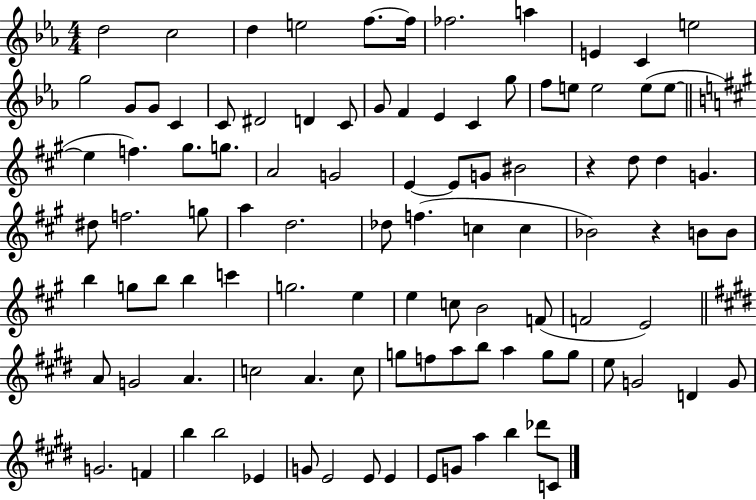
D5/h C5/h D5/q E5/h F5/e. F5/s Fb5/h. A5/q E4/q C4/q E5/h G5/h G4/e G4/e C4/q C4/e D#4/h D4/q C4/e G4/e F4/q Eb4/q C4/q G5/e F5/e E5/e E5/h E5/e E5/e E5/q F5/q. G#5/e. G5/e. A4/h G4/h E4/q E4/e G4/e B#4/h R/q D5/e D5/q G4/q. D#5/e F5/h. G5/e A5/q D5/h. Db5/e F5/q. C5/q C5/q Bb4/h R/q B4/e B4/e B5/q G5/e B5/e B5/q C6/q G5/h. E5/q E5/q C5/e B4/h F4/e F4/h E4/h A4/e G4/h A4/q. C5/h A4/q. C5/e G5/e F5/e A5/e B5/e A5/q G5/e G5/e E5/e G4/h D4/q G4/e G4/h. F4/q B5/q B5/h Eb4/q G4/e E4/h E4/e E4/q E4/e G4/e A5/q B5/q Db6/e C4/e